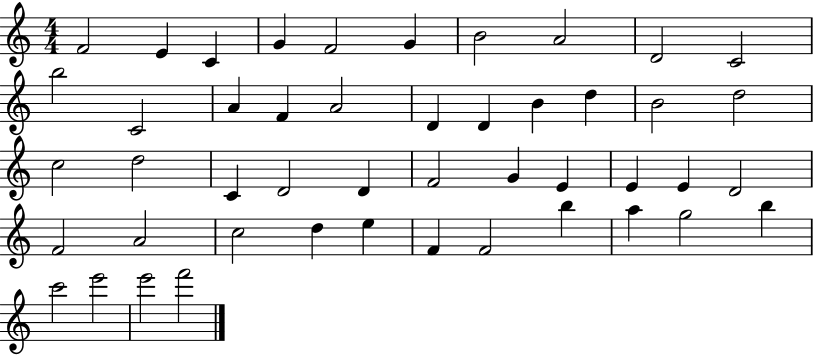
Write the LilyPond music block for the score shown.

{
  \clef treble
  \numericTimeSignature
  \time 4/4
  \key c \major
  f'2 e'4 c'4 | g'4 f'2 g'4 | b'2 a'2 | d'2 c'2 | \break b''2 c'2 | a'4 f'4 a'2 | d'4 d'4 b'4 d''4 | b'2 d''2 | \break c''2 d''2 | c'4 d'2 d'4 | f'2 g'4 e'4 | e'4 e'4 d'2 | \break f'2 a'2 | c''2 d''4 e''4 | f'4 f'2 b''4 | a''4 g''2 b''4 | \break c'''2 e'''2 | e'''2 f'''2 | \bar "|."
}